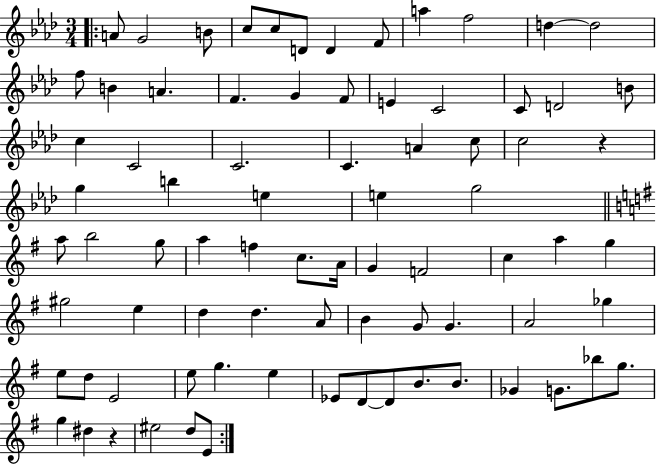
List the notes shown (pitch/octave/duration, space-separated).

A4/e G4/h B4/e C5/e C5/e D4/e D4/q F4/e A5/q F5/h D5/q D5/h F5/e B4/q A4/q. F4/q. G4/q F4/e E4/q C4/h C4/e D4/h B4/e C5/q C4/h C4/h. C4/q. A4/q C5/e C5/h R/q G5/q B5/q E5/q E5/q G5/h A5/e B5/h G5/e A5/q F5/q C5/e. A4/s G4/q F4/h C5/q A5/q G5/q G#5/h E5/q D5/q D5/q. A4/e B4/q G4/e G4/q. A4/h Gb5/q E5/e D5/e E4/h E5/e G5/q. E5/q Eb4/e D4/e D4/e B4/e. B4/e. Gb4/q G4/e. Bb5/e G5/e. G5/q D#5/q R/q E#5/h D5/e E4/e